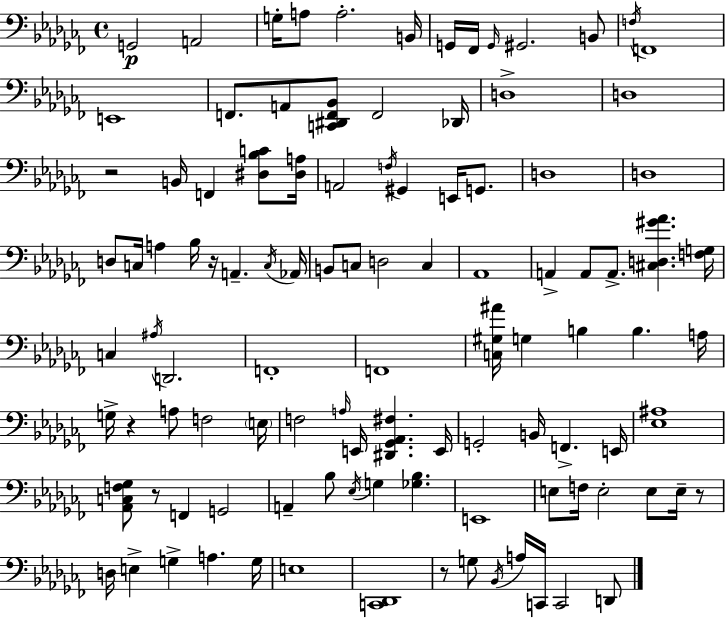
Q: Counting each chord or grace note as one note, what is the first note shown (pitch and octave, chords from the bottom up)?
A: G2